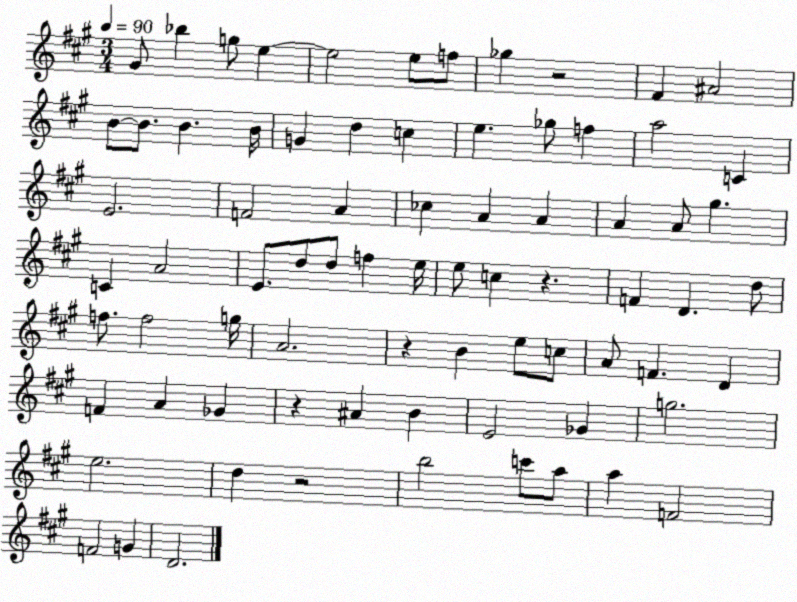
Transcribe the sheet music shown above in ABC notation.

X:1
T:
M:3/4
L:1/8
Q:1/4=90
K:A
G _b2 =g e2- | e4 e =f | _g2 z4 | F2 ^A4 |
B- B3/2 B3 B/2 | =G2 d2 =c2 | e3 _g =f2 | a4 =C2 |
E6 | =F4 A2 | _c2 A2 A2 | A2 A g3 |
=C2 A4 | E3/2 d d =f2 e/2 | e =c2 z3 | =F2 D3 d |
=f3/2 =f4 =g/2 | A6 | z2 B2 e =c | A =F3 D2 |
=F2 A2 _G2 | z2 ^A2 B2 | E4 _G2 | =g6 |
e6 | d2 z4 | b4 =c' a | a2 =F4 |
=F4 =G2 | D6 |]